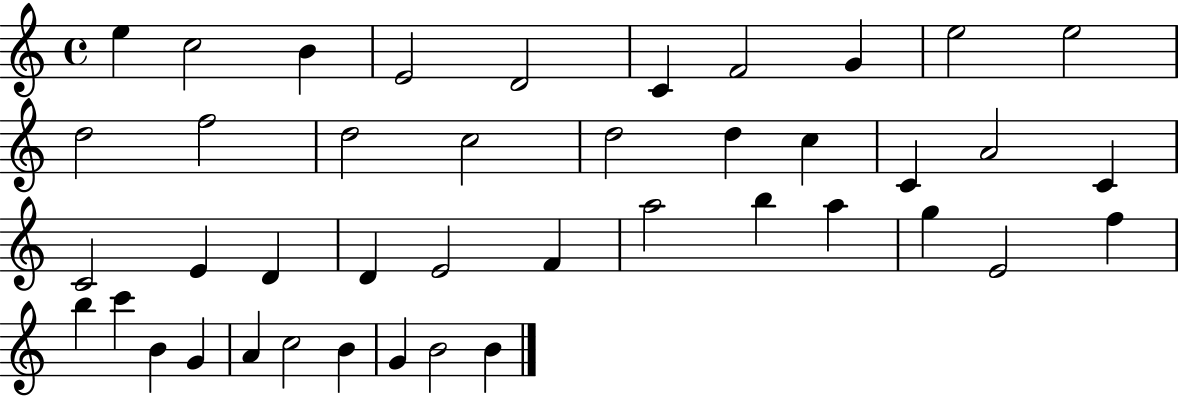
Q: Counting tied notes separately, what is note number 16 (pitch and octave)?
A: D5